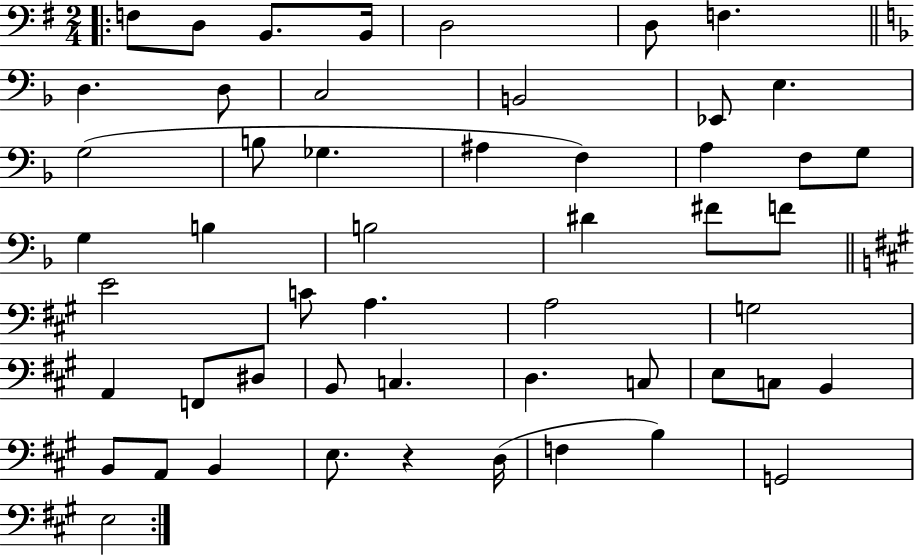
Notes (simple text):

F3/e D3/e B2/e. B2/s D3/h D3/e F3/q. D3/q. D3/e C3/h B2/h Eb2/e E3/q. G3/h B3/e Gb3/q. A#3/q F3/q A3/q F3/e G3/e G3/q B3/q B3/h D#4/q F#4/e F4/e E4/h C4/e A3/q. A3/h G3/h A2/q F2/e D#3/e B2/e C3/q. D3/q. C3/e E3/e C3/e B2/q B2/e A2/e B2/q E3/e. R/q D3/s F3/q B3/q G2/h E3/h